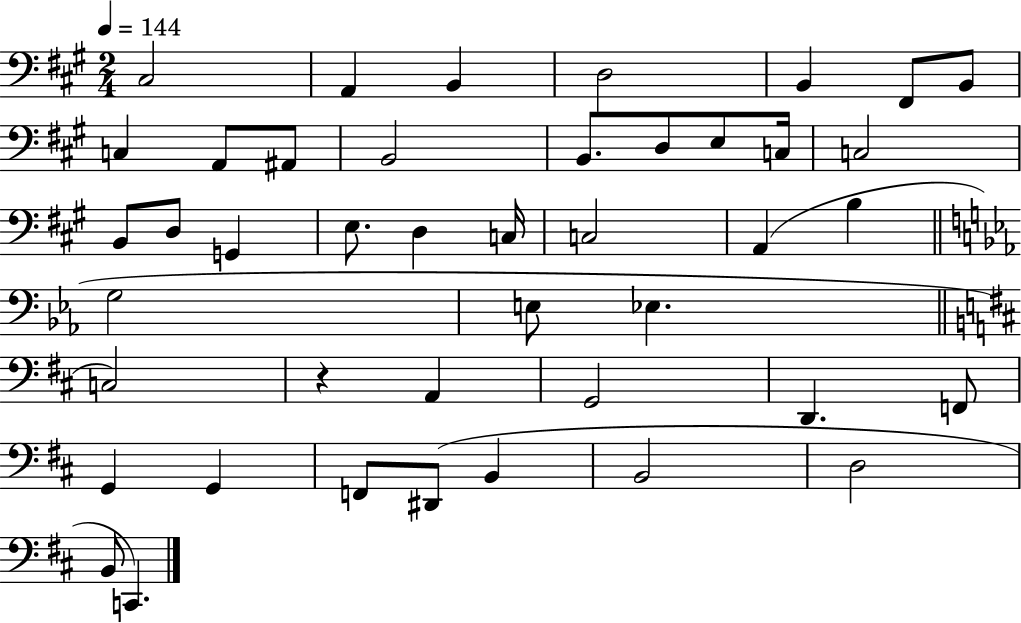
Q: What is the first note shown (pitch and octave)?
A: C#3